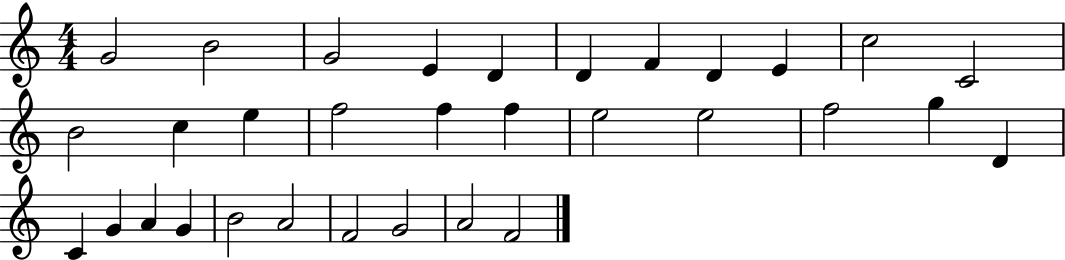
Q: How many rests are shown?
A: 0